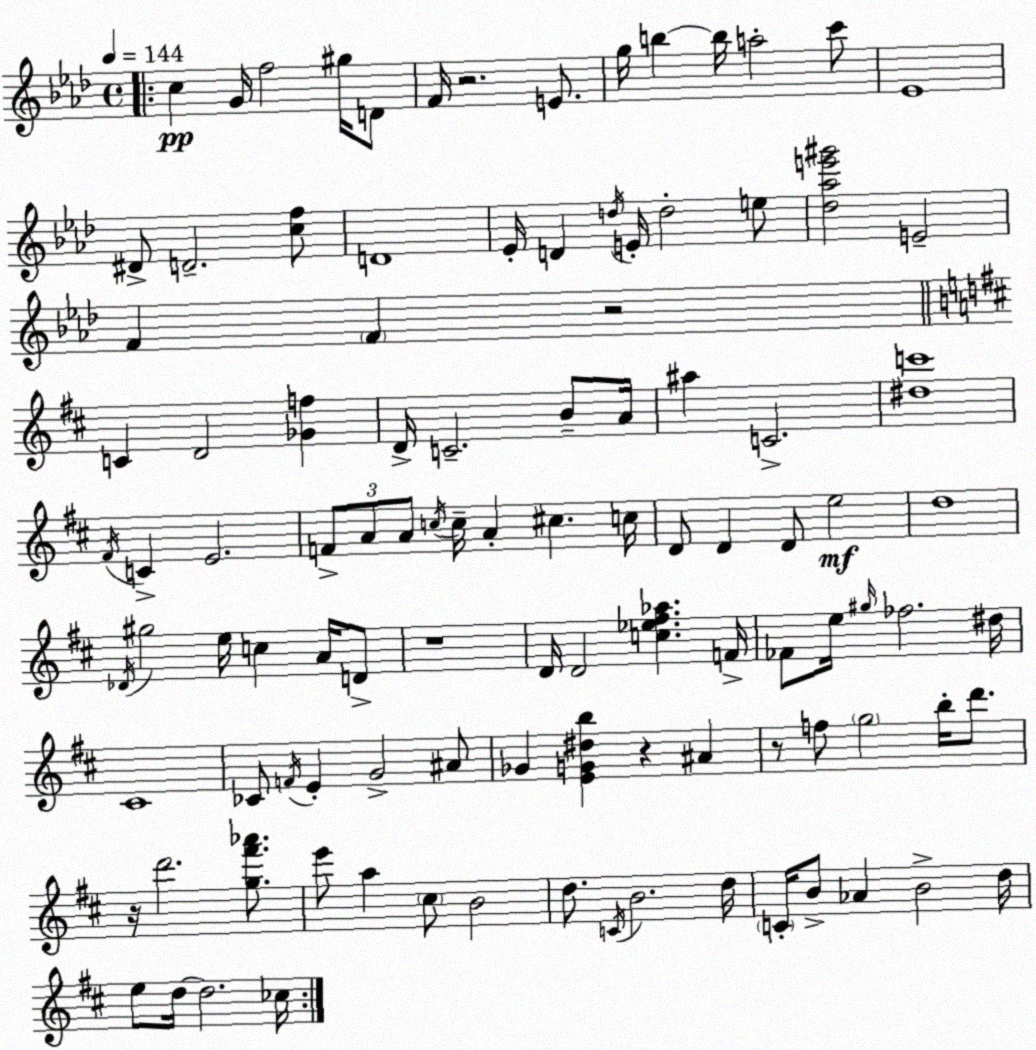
X:1
T:
M:C
L:1/8
Q:1/4=144
K:Ab
|: !pp!c2 G/2 f4 ^g/2 =D | F/2 z6 =E3/2 | g/2 =b2- =b/2 .=a4 c' | E8 |
!accent!^D !tenuto!=D6 [cf] | =D8 | .E/2 =D2 {/=d/2} .=E/2 .=d4 =e | [da=e'^g']4 !tenuto!=E4 |
F2 F2 z4 ||
K:Bm
=C2 D4 [_G=f]2 | !accent!D/2 !tenuto!=C6 !tenuto!B A/2 | ^a2 !accent!=C6 | [^d=c']8 |
{/F/2} !accent!=C2 E6 | (3!accent!=F A A {/=c/2} !tenuto!=c/2 .A2 ^c3 =c/2 | D D2 D !mf!e4 | d8 |
{/_D/2} ^g4 e/2 =c2 A/2 !accent!=D | z8 | D/2 D4 [=c_ef_a]3 !accent!=F/2 | _F e/2 {^g/2} _f6 ^d/2 |
C8 | _C {/=F/2} .E2 !accent!G4 ^A | _G2 [E=G^db]2 z2 ^A2 | z =f g4 .b/2 d'3/2 |
z/2 d'6 [gf'_a']3/2 | e' a2 c B4 | d3/2 {/=C/2} B6 d/2 | .=C/2 !accent!B _A2 !accent!B4 d/2 |
e d/2- d6 _c/2 :|